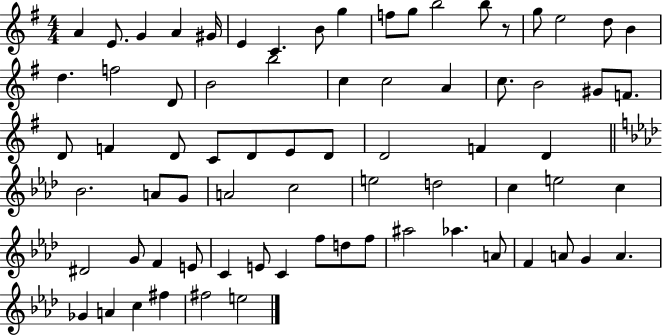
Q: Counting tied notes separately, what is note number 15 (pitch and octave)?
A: E5